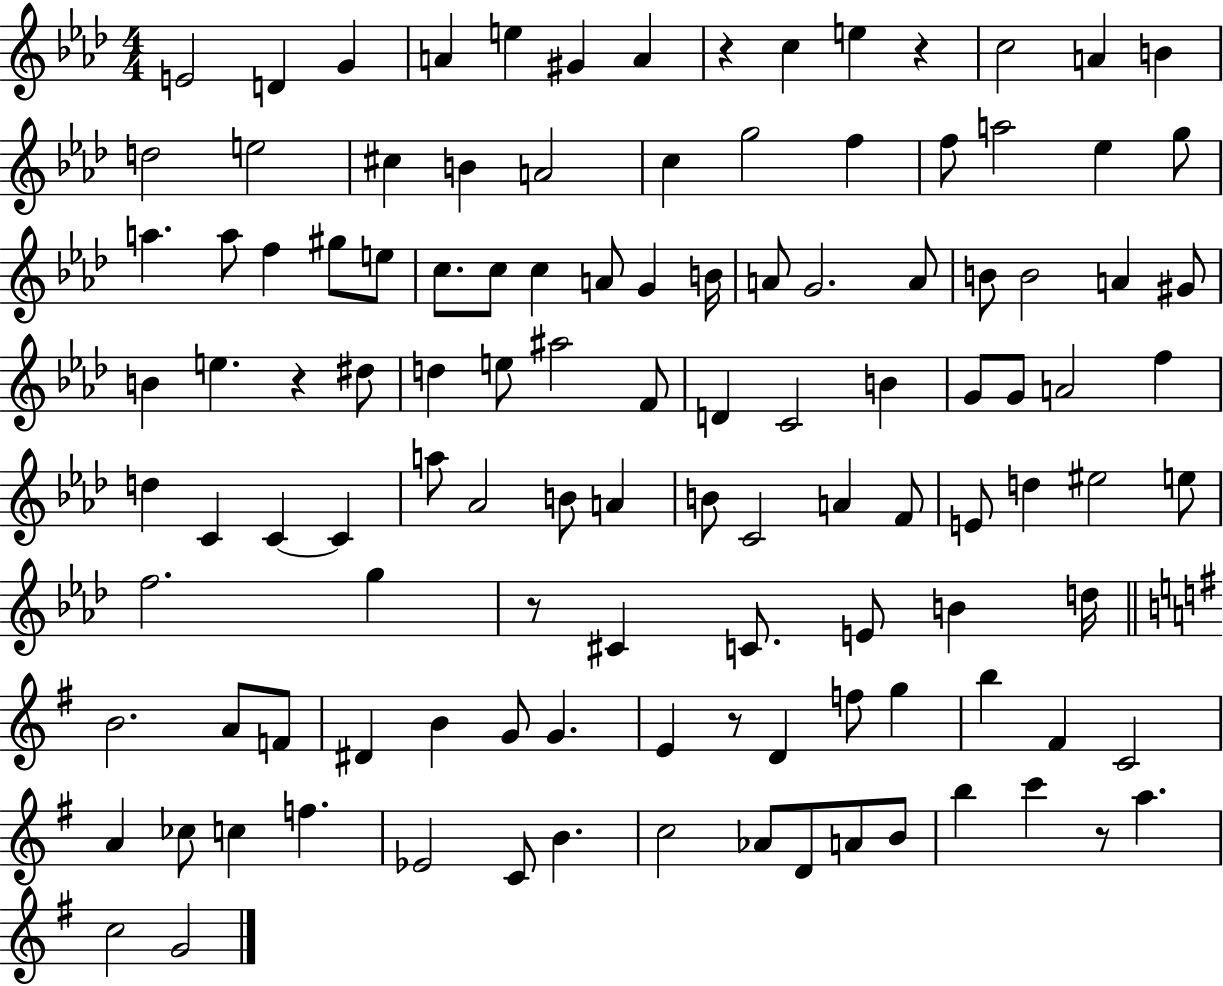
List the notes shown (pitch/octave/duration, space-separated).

E4/h D4/q G4/q A4/q E5/q G#4/q A4/q R/q C5/q E5/q R/q C5/h A4/q B4/q D5/h E5/h C#5/q B4/q A4/h C5/q G5/h F5/q F5/e A5/h Eb5/q G5/e A5/q. A5/e F5/q G#5/e E5/e C5/e. C5/e C5/q A4/e G4/q B4/s A4/e G4/h. A4/e B4/e B4/h A4/q G#4/e B4/q E5/q. R/q D#5/e D5/q E5/e A#5/h F4/e D4/q C4/h B4/q G4/e G4/e A4/h F5/q D5/q C4/q C4/q C4/q A5/e Ab4/h B4/e A4/q B4/e C4/h A4/q F4/e E4/e D5/q E#5/h E5/e F5/h. G5/q R/e C#4/q C4/e. E4/e B4/q D5/s B4/h. A4/e F4/e D#4/q B4/q G4/e G4/q. E4/q R/e D4/q F5/e G5/q B5/q F#4/q C4/h A4/q Cb5/e C5/q F5/q. Eb4/h C4/e B4/q. C5/h Ab4/e D4/e A4/e B4/e B5/q C6/q R/e A5/q. C5/h G4/h